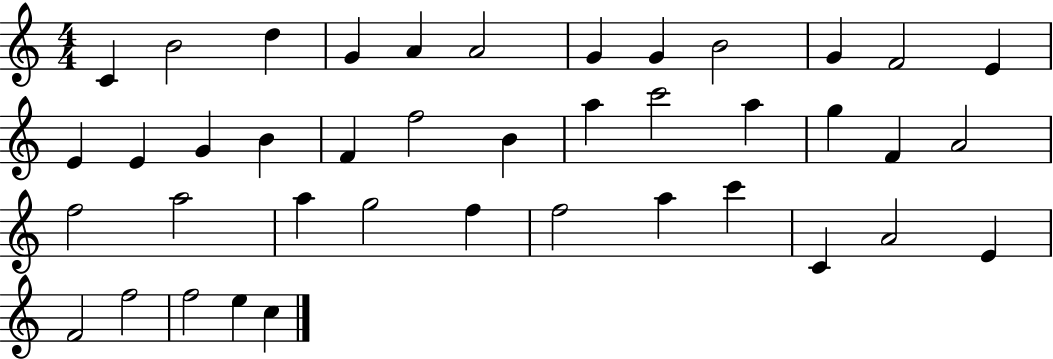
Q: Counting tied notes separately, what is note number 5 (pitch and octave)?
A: A4